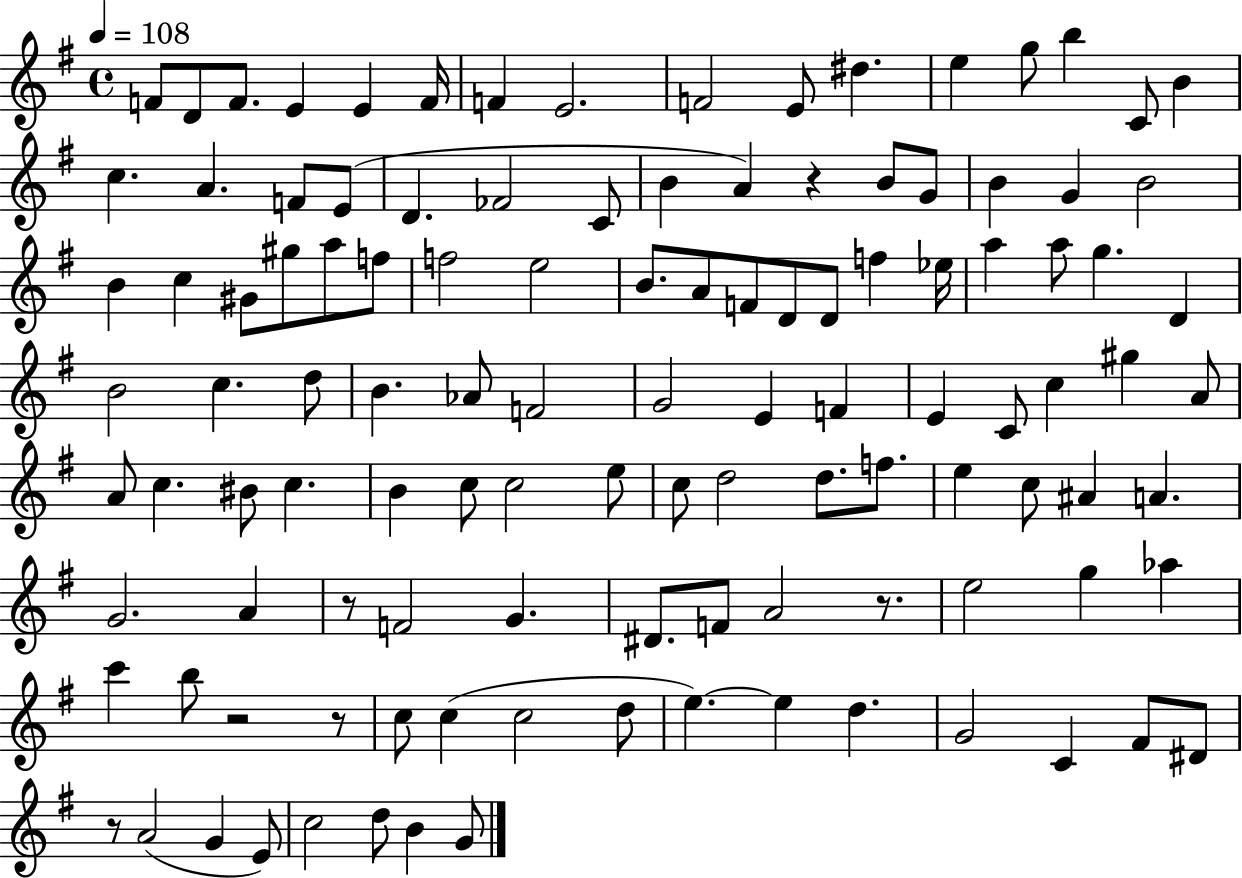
{
  \clef treble
  \time 4/4
  \defaultTimeSignature
  \key g \major
  \tempo 4 = 108
  f'8 d'8 f'8. e'4 e'4 f'16 | f'4 e'2. | f'2 e'8 dis''4. | e''4 g''8 b''4 c'8 b'4 | \break c''4. a'4. f'8 e'8( | d'4. fes'2 c'8 | b'4 a'4) r4 b'8 g'8 | b'4 g'4 b'2 | \break b'4 c''4 gis'8 gis''8 a''8 f''8 | f''2 e''2 | b'8. a'8 f'8 d'8 d'8 f''4 ees''16 | a''4 a''8 g''4. d'4 | \break b'2 c''4. d''8 | b'4. aes'8 f'2 | g'2 e'4 f'4 | e'4 c'8 c''4 gis''4 a'8 | \break a'8 c''4. bis'8 c''4. | b'4 c''8 c''2 e''8 | c''8 d''2 d''8. f''8. | e''4 c''8 ais'4 a'4. | \break g'2. a'4 | r8 f'2 g'4. | dis'8. f'8 a'2 r8. | e''2 g''4 aes''4 | \break c'''4 b''8 r2 r8 | c''8 c''4( c''2 d''8 | e''4.~) e''4 d''4. | g'2 c'4 fis'8 dis'8 | \break r8 a'2( g'4 e'8) | c''2 d''8 b'4 g'8 | \bar "|."
}